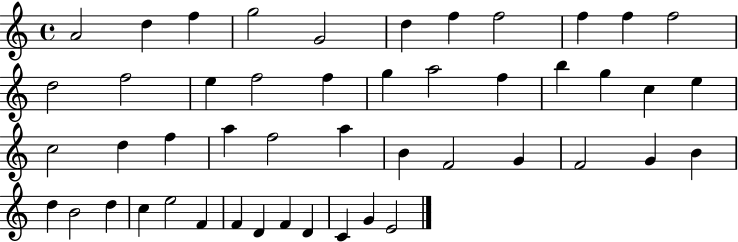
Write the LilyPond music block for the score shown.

{
  \clef treble
  \time 4/4
  \defaultTimeSignature
  \key c \major
  a'2 d''4 f''4 | g''2 g'2 | d''4 f''4 f''2 | f''4 f''4 f''2 | \break d''2 f''2 | e''4 f''2 f''4 | g''4 a''2 f''4 | b''4 g''4 c''4 e''4 | \break c''2 d''4 f''4 | a''4 f''2 a''4 | b'4 f'2 g'4 | f'2 g'4 b'4 | \break d''4 b'2 d''4 | c''4 e''2 f'4 | f'4 d'4 f'4 d'4 | c'4 g'4 e'2 | \break \bar "|."
}